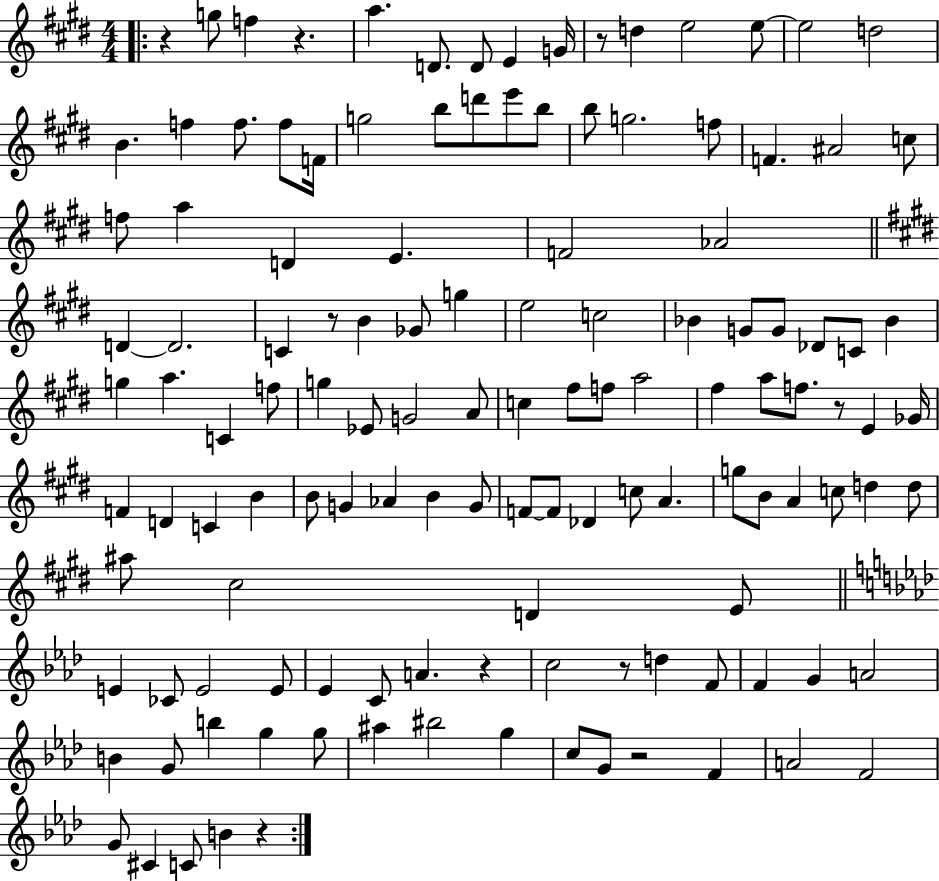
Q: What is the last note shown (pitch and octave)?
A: B4